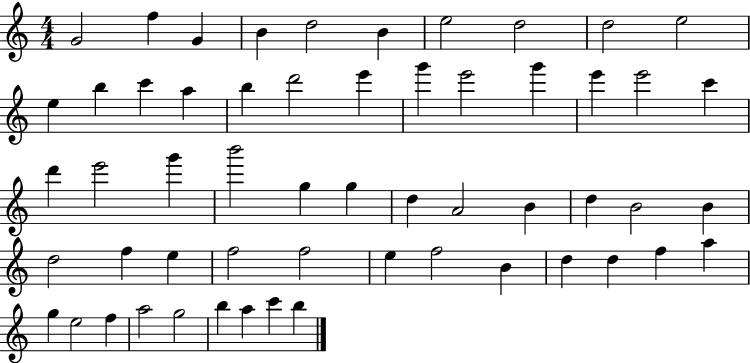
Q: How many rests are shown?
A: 0